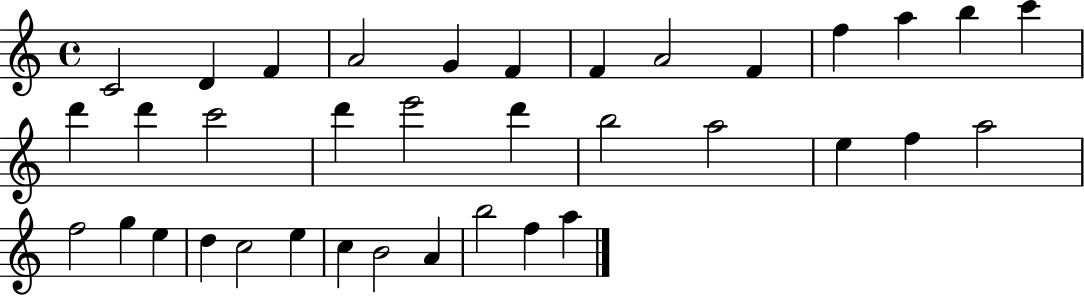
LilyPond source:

{
  \clef treble
  \time 4/4
  \defaultTimeSignature
  \key c \major
  c'2 d'4 f'4 | a'2 g'4 f'4 | f'4 a'2 f'4 | f''4 a''4 b''4 c'''4 | \break d'''4 d'''4 c'''2 | d'''4 e'''2 d'''4 | b''2 a''2 | e''4 f''4 a''2 | \break f''2 g''4 e''4 | d''4 c''2 e''4 | c''4 b'2 a'4 | b''2 f''4 a''4 | \break \bar "|."
}